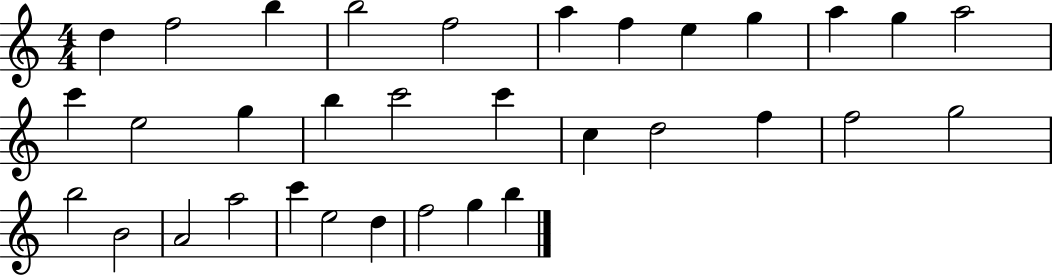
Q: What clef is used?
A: treble